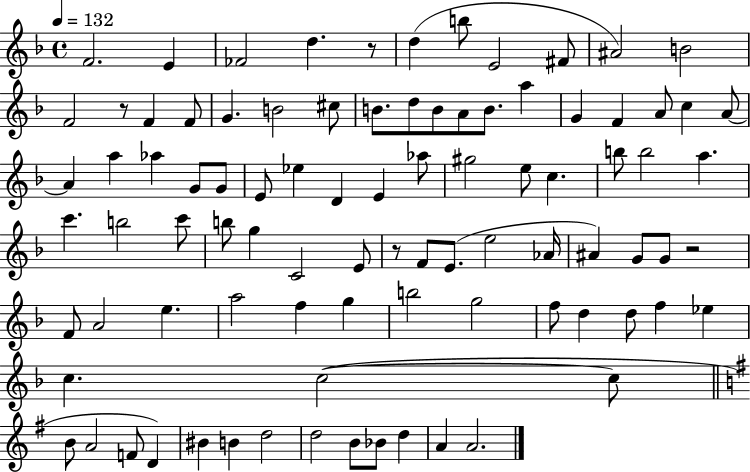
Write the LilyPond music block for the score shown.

{
  \clef treble
  \time 4/4
  \defaultTimeSignature
  \key f \major
  \tempo 4 = 132
  f'2. e'4 | fes'2 d''4. r8 | d''4( b''8 e'2 fis'8 | ais'2) b'2 | \break f'2 r8 f'4 f'8 | g'4. b'2 cis''8 | b'8. d''8 b'8 a'8 b'8. a''4 | g'4 f'4 a'8 c''4 a'8~ | \break a'4 a''4 aes''4 g'8 g'8 | e'8 ees''4 d'4 e'4 aes''8 | gis''2 e''8 c''4. | b''8 b''2 a''4. | \break c'''4. b''2 c'''8 | b''8 g''4 c'2 e'8 | r8 f'8 e'8.( e''2 aes'16 | ais'4) g'8 g'8 r2 | \break f'8 a'2 e''4. | a''2 f''4 g''4 | b''2 g''2 | f''8 d''4 d''8 f''4 ees''4 | \break c''4. c''2~( c''8 | \bar "||" \break \key g \major b'8 a'2 f'8 d'4) | bis'4 b'4 d''2 | d''2 b'8 bes'8 d''4 | a'4 a'2. | \break \bar "|."
}